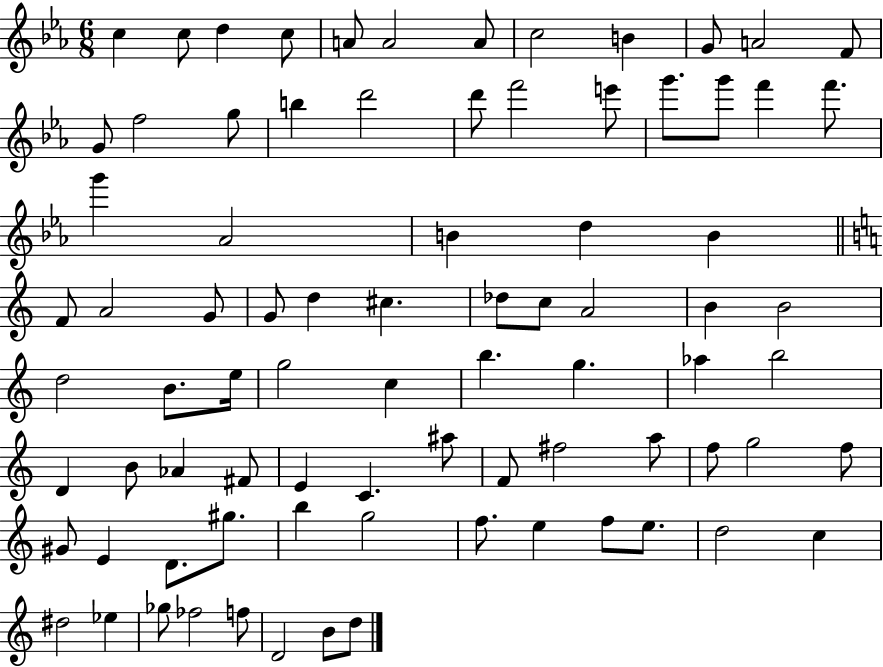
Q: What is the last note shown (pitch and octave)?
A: D5